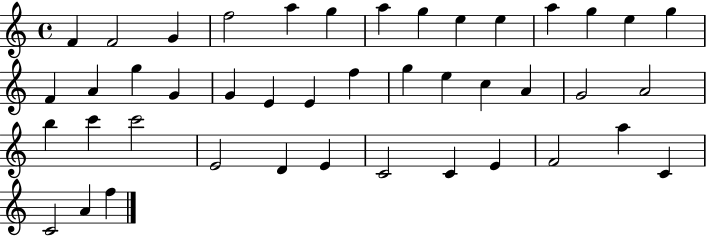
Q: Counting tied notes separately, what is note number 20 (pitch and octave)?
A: E4